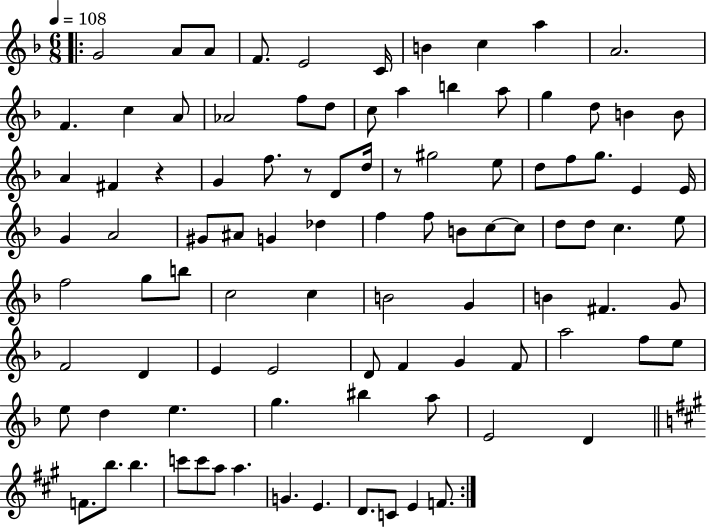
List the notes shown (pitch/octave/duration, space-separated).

G4/h A4/e A4/e F4/e. E4/h C4/s B4/q C5/q A5/q A4/h. F4/q. C5/q A4/e Ab4/h F5/e D5/e C5/e A5/q B5/q A5/e G5/q D5/e B4/q B4/e A4/q F#4/q R/q G4/q F5/e. R/e D4/e D5/s R/e G#5/h E5/e D5/e F5/e G5/e. E4/q E4/s G4/q A4/h G#4/e A#4/e G4/q Db5/q F5/q F5/e B4/e C5/e C5/e D5/e D5/e C5/q. E5/e F5/h G5/e B5/e C5/h C5/q B4/h G4/q B4/q F#4/q. G4/e F4/h D4/q E4/q E4/h D4/e F4/q G4/q F4/e A5/h F5/e E5/e E5/e D5/q E5/q. G5/q. B#5/q A5/e E4/h D4/q F4/e. B5/e. B5/q. C6/e C6/e A5/e A5/q. G4/q. E4/q. D4/e. C4/e E4/q F4/e.